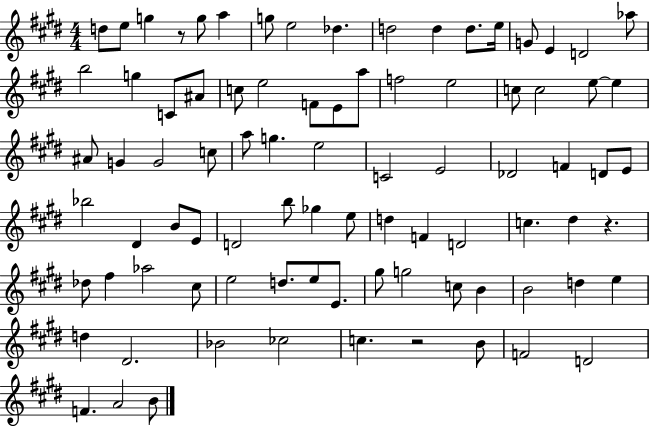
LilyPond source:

{
  \clef treble
  \numericTimeSignature
  \time 4/4
  \key e \major
  d''8 e''8 g''4 r8 g''8 a''4 | g''8 e''2 des''4. | d''2 d''4 d''8. e''16 | g'8 e'4 d'2 aes''8 | \break b''2 g''4 c'8 ais'8 | c''8 e''2 f'8 e'8 a''8 | f''2 e''2 | c''8 c''2 e''8~ e''4 | \break ais'8 g'4 g'2 c''8 | a''8 g''4. e''2 | c'2 e'2 | des'2 f'4 d'8 e'8 | \break bes''2 dis'4 b'8 e'8 | d'2 b''8 ges''4 e''8 | d''4 f'4 d'2 | c''4. dis''4 r4. | \break des''8 fis''4 aes''2 cis''8 | e''2 d''8. e''8 e'8. | gis''8 g''2 c''8 b'4 | b'2 d''4 e''4 | \break d''4 dis'2. | bes'2 ces''2 | c''4. r2 b'8 | f'2 d'2 | \break f'4. a'2 b'8 | \bar "|."
}